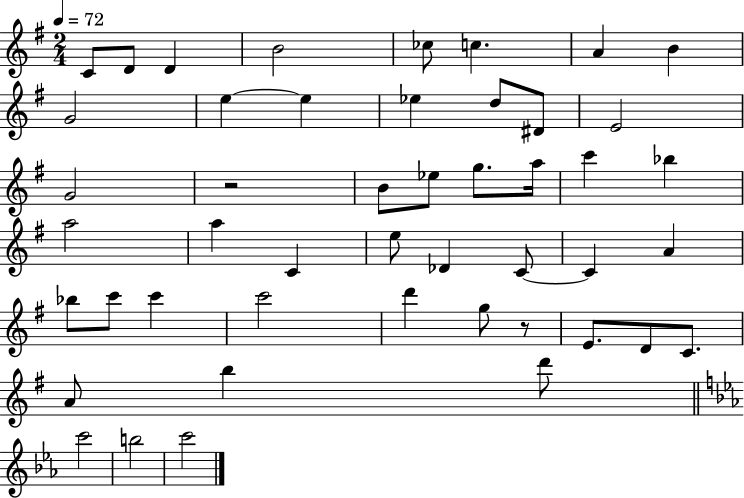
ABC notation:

X:1
T:
M:2/4
L:1/8
Q:1/4=72
K:G
C D D2 | B4 | _c =c3 | A2 B2 |
G4 | e2- e2 | _e2 d ^D | E4 |
G4 | z4 | B _e g3/2 a/2 | c'2 _b2 |
a4 | a2 C2 | e _D2 C- | C2 A2 |
_b c' c'2 | c'4 | d'2 g z | E3/2 D C3/2 |
A b2 d' ||
K:Eb
c'4 | =b4 | c'4 |]